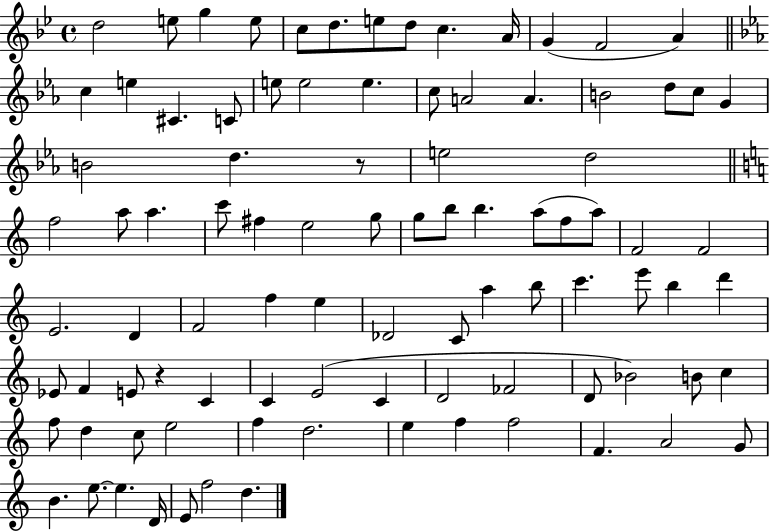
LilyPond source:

{
  \clef treble
  \time 4/4
  \defaultTimeSignature
  \key bes \major
  d''2 e''8 g''4 e''8 | c''8 d''8. e''8 d''8 c''4. a'16 | g'4( f'2 a'4) | \bar "||" \break \key c \minor c''4 e''4 cis'4. c'8 | e''8 e''2 e''4. | c''8 a'2 a'4. | b'2 d''8 c''8 g'4 | \break b'2 d''4. r8 | e''2 d''2 | \bar "||" \break \key a \minor f''2 a''8 a''4. | c'''8 fis''4 e''2 g''8 | g''8 b''8 b''4. a''8( f''8 a''8) | f'2 f'2 | \break e'2. d'4 | f'2 f''4 e''4 | des'2 c'8 a''4 b''8 | c'''4. e'''8 b''4 d'''4 | \break ees'8 f'4 e'8 r4 c'4 | c'4 e'2( c'4 | d'2 fes'2 | d'8 bes'2) b'8 c''4 | \break f''8 d''4 c''8 e''2 | f''4 d''2. | e''4 f''4 f''2 | f'4. a'2 g'8 | \break b'4. e''8.~ e''4. d'16 | e'8 f''2 d''4. | \bar "|."
}